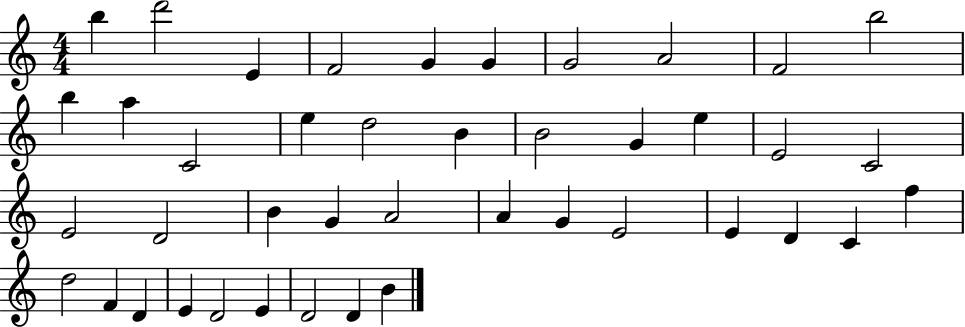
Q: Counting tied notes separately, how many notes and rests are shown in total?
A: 42